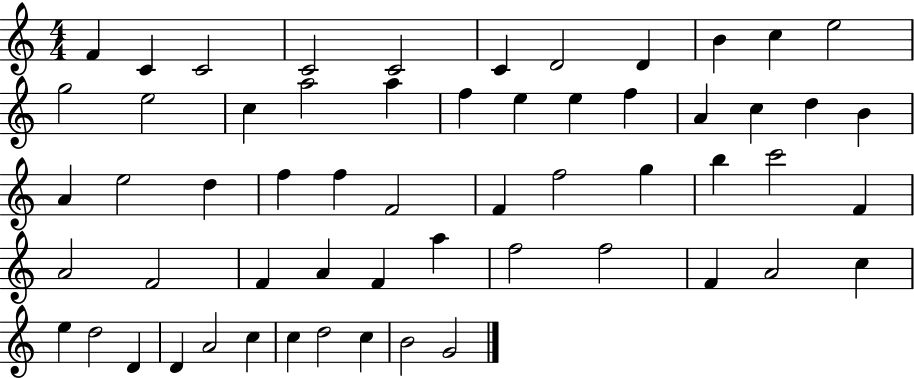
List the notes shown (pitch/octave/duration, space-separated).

F4/q C4/q C4/h C4/h C4/h C4/q D4/h D4/q B4/q C5/q E5/h G5/h E5/h C5/q A5/h A5/q F5/q E5/q E5/q F5/q A4/q C5/q D5/q B4/q A4/q E5/h D5/q F5/q F5/q F4/h F4/q F5/h G5/q B5/q C6/h F4/q A4/h F4/h F4/q A4/q F4/q A5/q F5/h F5/h F4/q A4/h C5/q E5/q D5/h D4/q D4/q A4/h C5/q C5/q D5/h C5/q B4/h G4/h